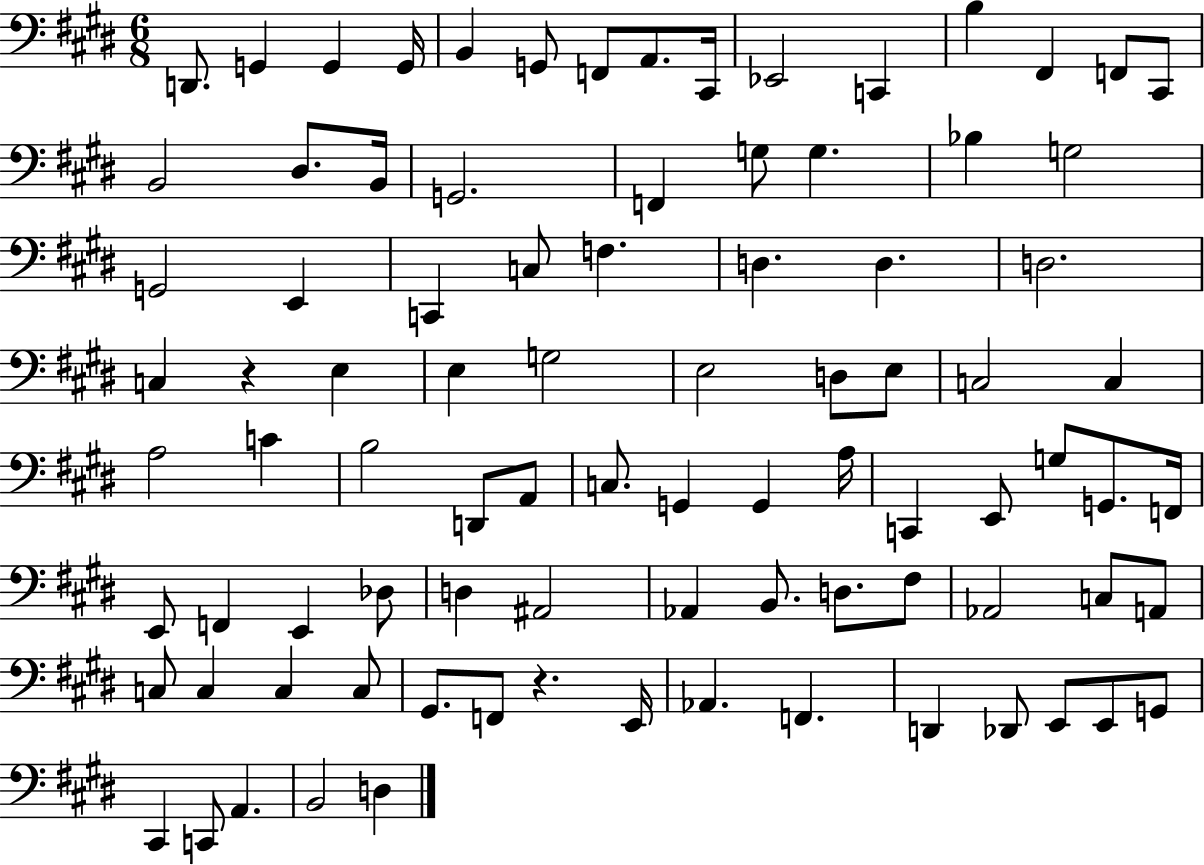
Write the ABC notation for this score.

X:1
T:
M:6/8
L:1/8
K:E clef=bass
=D,,3/2 =G,,2 =G,,2 =G,,/2 | B,,2 =G,, =F,, A,,3/2 C,,/2 | _E,,4 =C,,2 | B,2 F,,2 =F,, C,, |
B,,4 D,3/2 B,,/2 | =G,,6 | =F,,2 =G, =G,3 | _B,2 =G,4 |
=G,,4 E,,2 | =C,,2 =C, =F,3 | =D,3 =D,3 | =D,6 |
=C,2 z2 E,2 | E,2 =G,4 | E,4 =D, E, | =C,4 =C,2 |
A,4 =C2 | B,4 =D,, A,, | =C,3/2 =G,,2 =G,,2 A,/2 | =C,,2 E,, =G, =G,,3/2 =F,,/2 |
E,, =F,,2 E,,2 _D, | =D,2 ^A,,4 | _A,,2 B,,3/2 =D,3/2 F, | _A,,4 =C, =A,, |
=C, =C,2 =C,2 =C, | G,,3/2 =F,, z3 E,,/2 | _A,,3 =F,,3 | =D,,2 _D,, E,, E,, =G,, |
C,,2 =C,, A,,3 | B,,4 =D,2 |]